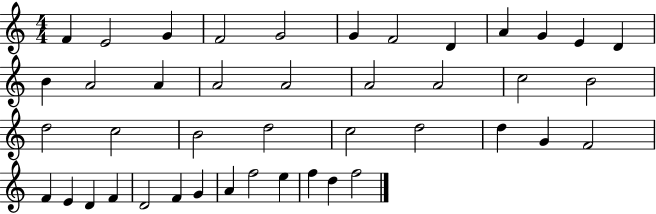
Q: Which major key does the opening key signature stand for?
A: C major